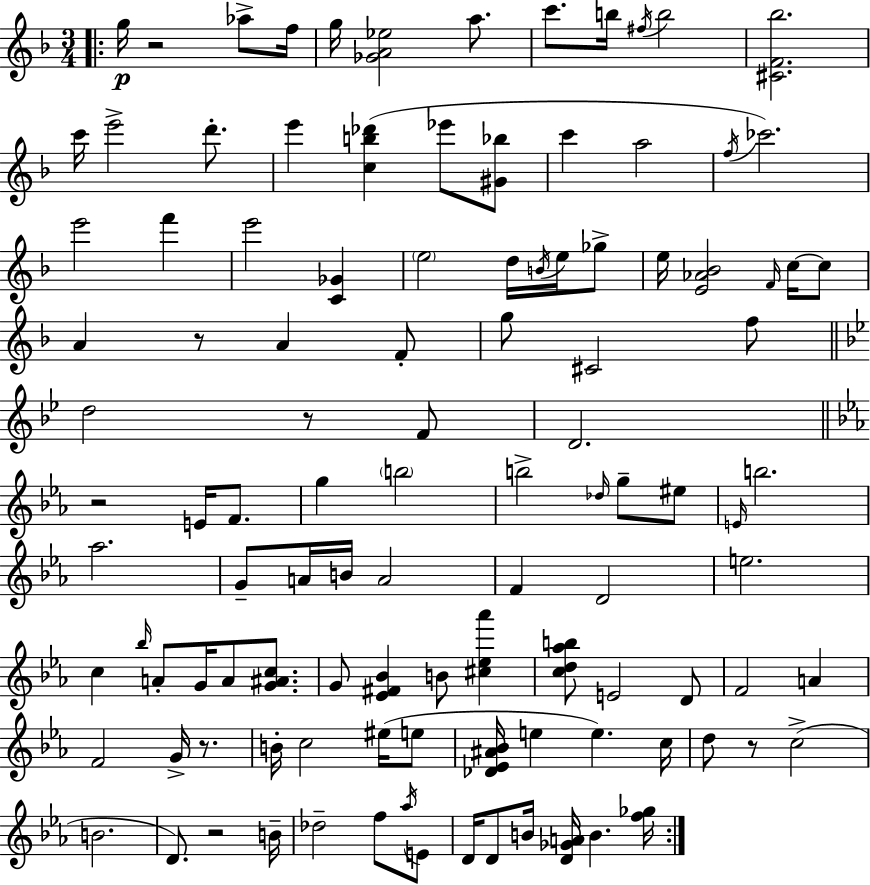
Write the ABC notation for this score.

X:1
T:
M:3/4
L:1/8
K:Dm
|: !p!g/2 z4 !accent!_a f/2 | g/2 [_GA_e]4 a3/2 | c'3/2 =b/2 {/^f/2} =b4 | [^CFb]6 |
c'/2 !accent!e'4 .d'3/2 | e'2 ([c=b_d']2 _e' [^G_b] | c'2 a4 | {/f/2} _c'6) |
e'4 f'2 | e'4 [C_G]2 | e4 d/2 {/=B/2} e/2 !accent!_g | e/2 [E_AB]4 {F/2} c/2- c |
A2 z A2 .F | g ^C4 f ||
K:Bb
d4 z F | D6 ||
K:Eb
z4 =E/2 F3/2 | g2 =b4 | !accent!=b4 {_d/2} !tenuto!g ^e | {=E/2} =b6 |
a6 | !tenuto!G =A/2 =B/2 =A4 | F2 D4 | =e6 |
c2 {b/2} .=A G/2 =A [G^Ac]3/2 | G [E^FB]2 =B [^cea']2 | [cda=b] =E4 D | F4 =A2 |
F4 !accent!G/2 z3/2 | .=B/2 c4 (^e/2 =e | [_DE^AB]/2 =e2 =e3) c/2 | d z (!accent!c4 |
=B6 | D3/2) z4 !tenuto!=B/2 | !tenuto!_d4 f {/a/2} =E | D/2 D =B/2 [D_G=A]/2 =B3 [f_g]/2 :|